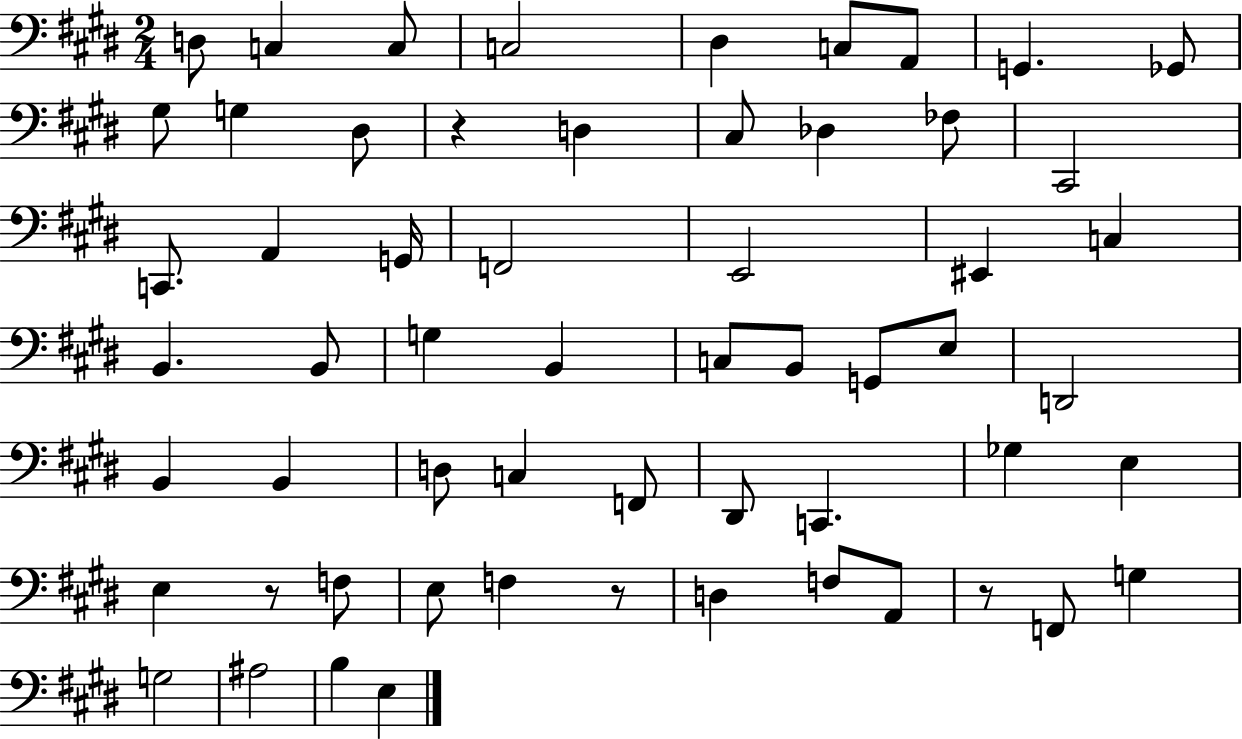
X:1
T:
M:2/4
L:1/8
K:E clef=bass
=D, =C,2 =C, | =C,4 | D,2 =C, A,, | =G,,3 _G,, |
G, =G,2 D, | z2 =D,2 | C, _D,2 _F, | C,,4 |
=C,,3/2 A,,2 =G,,/2 | =F,,4 | E,,4 | ^E,,2 =C,2 |
B,,3 B,, | =G,2 B,,2 | =C, B,, =G,, E, | =D,,4 |
B,,2 B,,2 | =D, =C,2 =F,, | D,, =C,,3 | _G,2 E,2 |
E,2 z =F, | E, =F,2 z | =D,2 =F, A,, | z =F,, =G,2 |
=G,4 | ^A,4 | B,2 E,2 |]